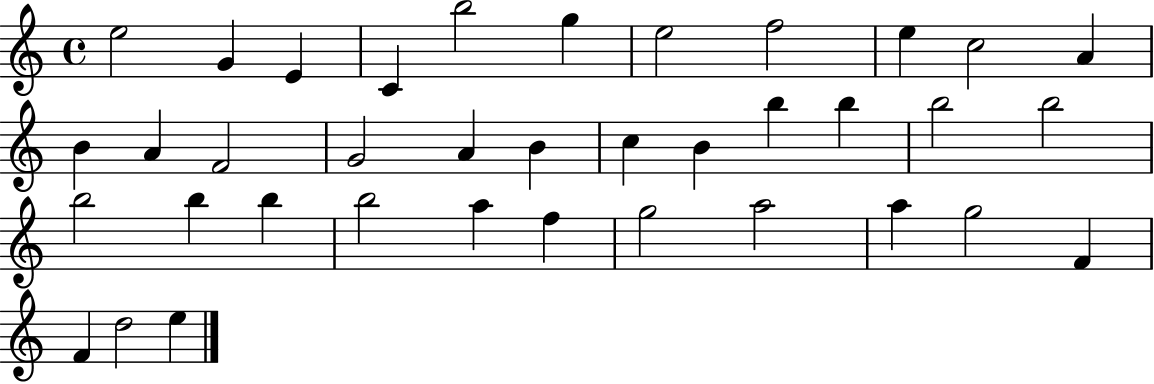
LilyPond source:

{
  \clef treble
  \time 4/4
  \defaultTimeSignature
  \key c \major
  e''2 g'4 e'4 | c'4 b''2 g''4 | e''2 f''2 | e''4 c''2 a'4 | \break b'4 a'4 f'2 | g'2 a'4 b'4 | c''4 b'4 b''4 b''4 | b''2 b''2 | \break b''2 b''4 b''4 | b''2 a''4 f''4 | g''2 a''2 | a''4 g''2 f'4 | \break f'4 d''2 e''4 | \bar "|."
}